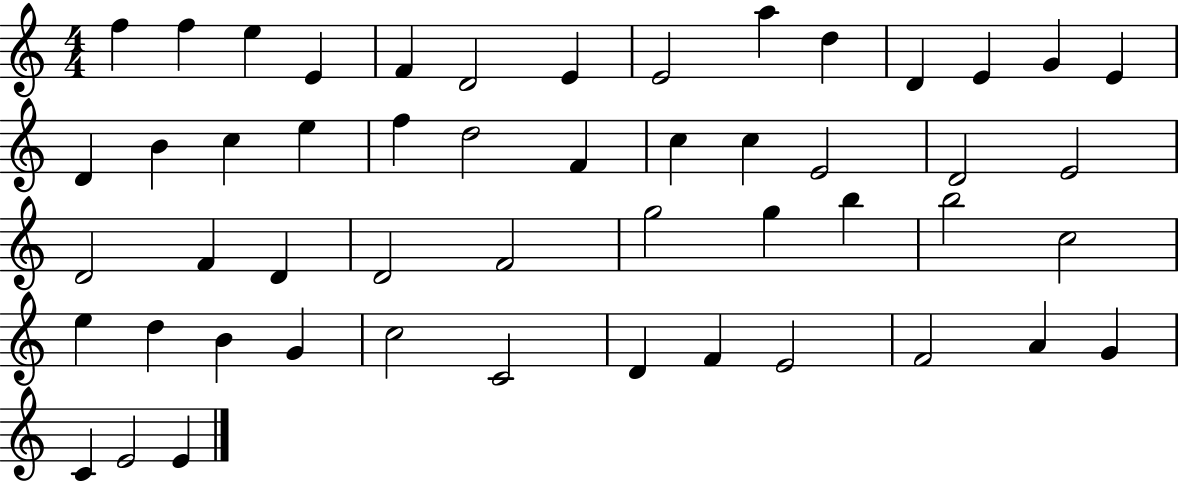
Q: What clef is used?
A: treble